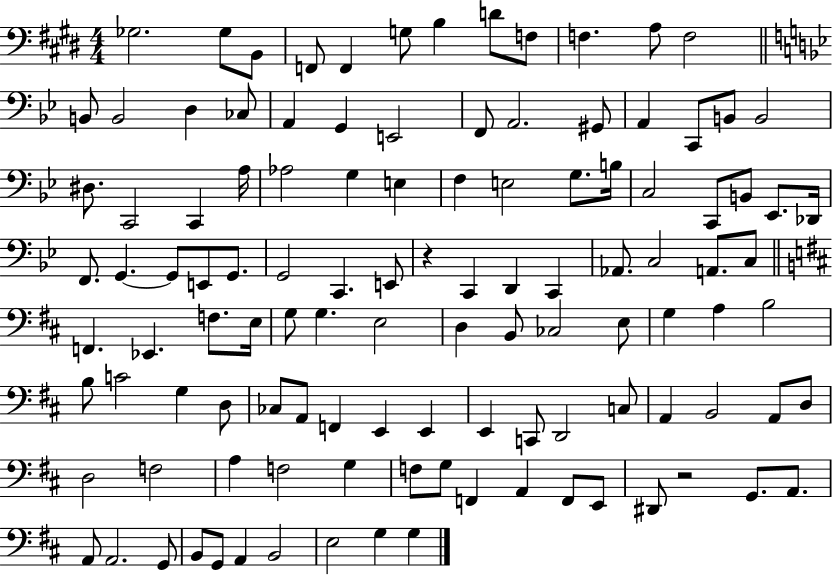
{
  \clef bass
  \numericTimeSignature
  \time 4/4
  \key e \major
  ges2. ges8 b,8 | f,8 f,4 g8 b4 d'8 f8 | f4. a8 f2 | \bar "||" \break \key g \minor b,8 b,2 d4 ces8 | a,4 g,4 e,2 | f,8 a,2. gis,8 | a,4 c,8 b,8 b,2 | \break dis8. c,2 c,4 a16 | aes2 g4 e4 | f4 e2 g8. b16 | c2 c,8 b,8 ees,8. des,16 | \break f,8. g,4.~ g,8 e,8 g,8. | g,2 c,4. e,8 | r4 c,4 d,4 c,4 | aes,8. c2 a,8. c8 | \break \bar "||" \break \key d \major f,4. ees,4. f8. e16 | g8 g4. e2 | d4 b,8 ces2 e8 | g4 a4 b2 | \break b8 c'2 g4 d8 | ces8 a,8 f,4 e,4 e,4 | e,4 c,8 d,2 c8 | a,4 b,2 a,8 d8 | \break d2 f2 | a4 f2 g4 | f8 g8 f,4 a,4 f,8 e,8 | dis,8 r2 g,8. a,8. | \break a,8 a,2. g,8 | b,8 g,8 a,4 b,2 | e2 g4 g4 | \bar "|."
}